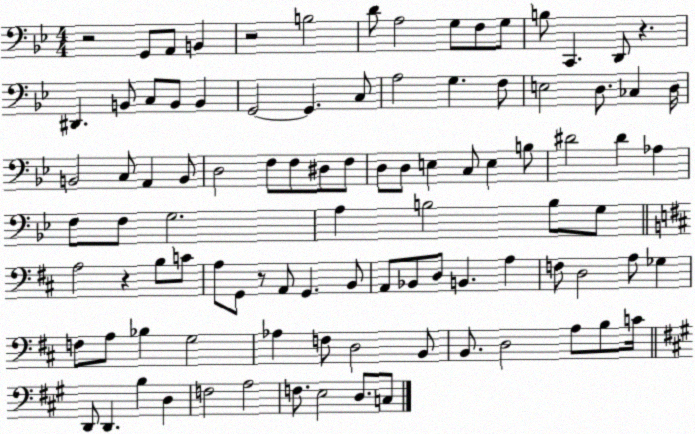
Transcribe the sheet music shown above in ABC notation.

X:1
T:
M:4/4
L:1/8
K:Bb clef=bass
z4 G,, A,, =B,,2 | z4 =B,4 | D A,4 G, F, G, | =B, C,,3 D,, z3 |
^D,,3 =B,, C, =B,, =B,,2 | G,,4- G,,3 C, | A,4 G,3 F, | =E,4 D,3/2 _C,2 D,/2 |
=B,,4 C, A,,2 =B,, | D,4 F, F, ^D, F, | D, D, =E,2 C, =E,2 =B, | ^D4 ^D2 _A,2 |
F, F, G,6 | A,2 =B,4 =B, G, ||
K:D clef=bass
A,4 z2 B, =C | A, G,, z A,, G,,3 B,, | A,, _B,, D, =B,,3 A,2 | =F, D,4 A, _G,2 |
=F, A, _B,2 G,4 | _A,2 =F, D,4 B,, | B,,3/2 D,4 A, B, =C/2 ||
K:A clef=bass
D,, D,,3 B,2 D,2 | =F,4 A,4 | =F,3/2 E,4 D,3/2 =C, |]